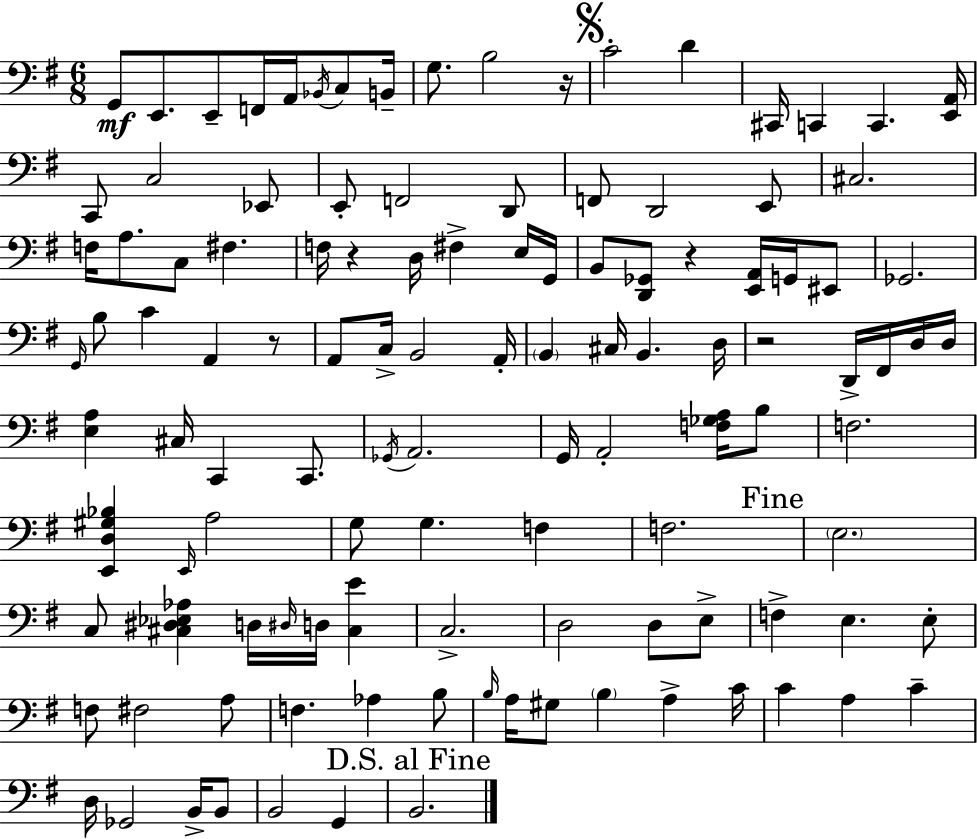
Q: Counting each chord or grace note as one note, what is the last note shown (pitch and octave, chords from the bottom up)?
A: B2